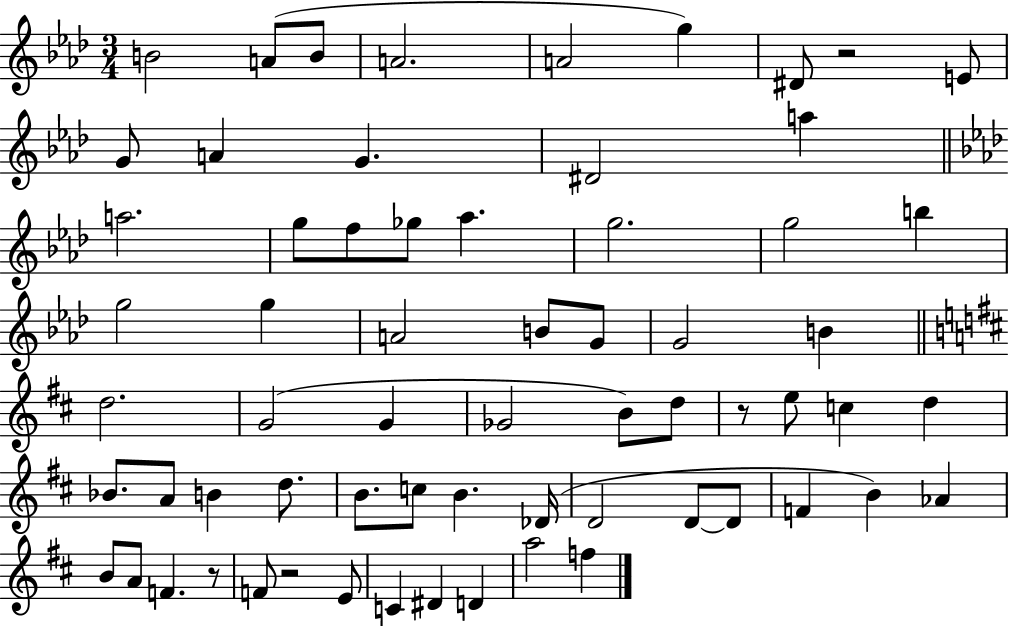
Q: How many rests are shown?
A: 4